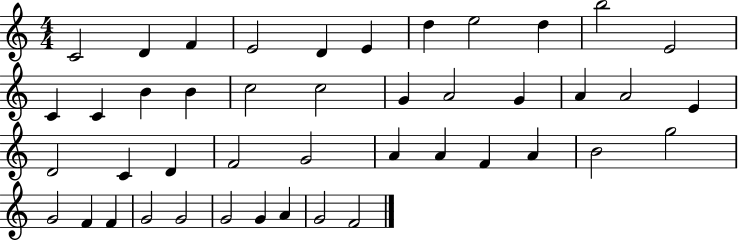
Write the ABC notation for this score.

X:1
T:
M:4/4
L:1/8
K:C
C4 D2 F2 | E4 D2 E2 | d2 e4 d2 | b4 E4 |
C2 C2 B2 B2 | c4 c4 | G2 A4 G2 | A2 A4 E2 |
D4 C2 D2 | F4 G4 | A2 A2 F2 A2 | B4 g4 |
G4 F2 F2 | G4 G4 | G4 G2 A2 | G4 F4 |]